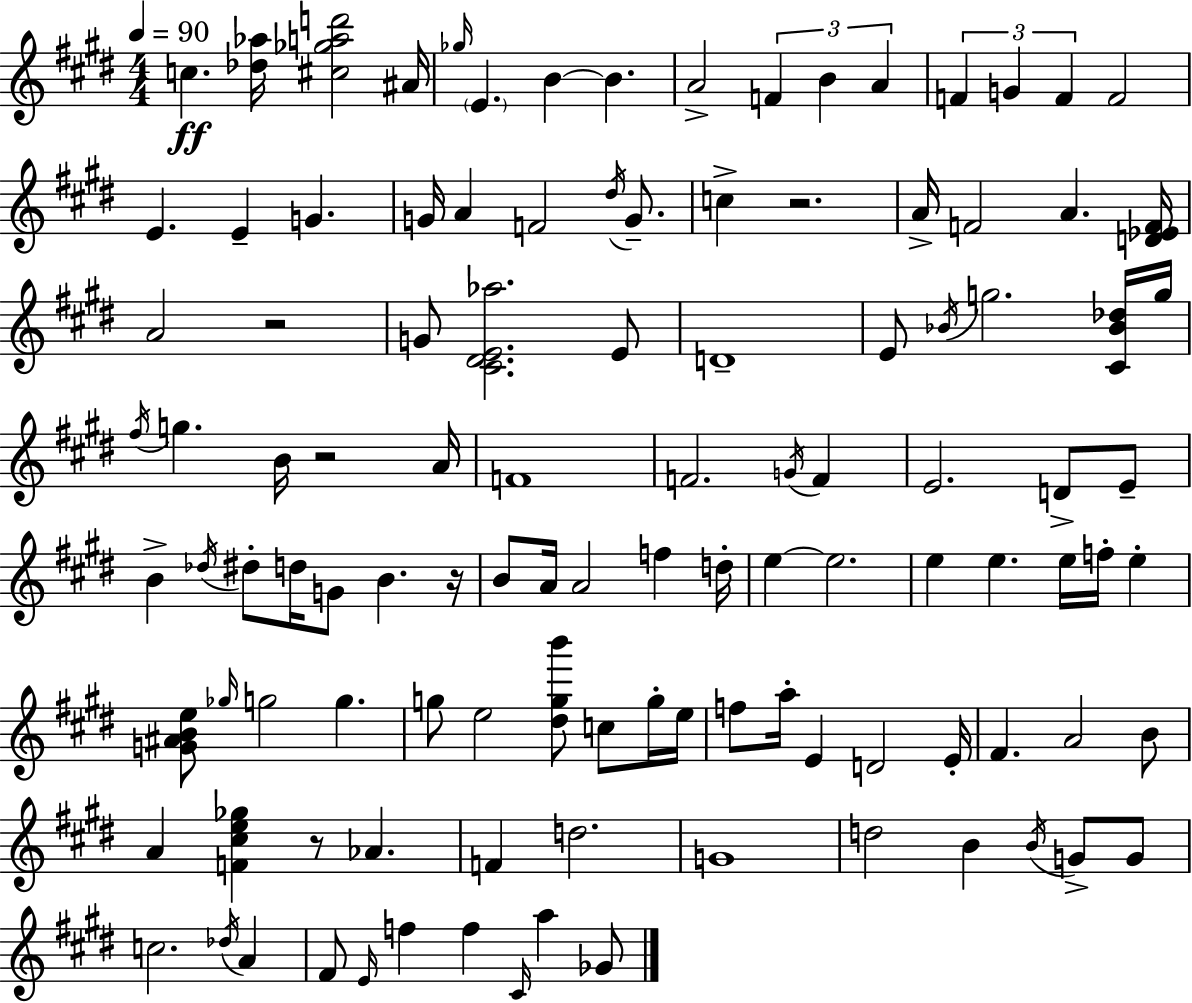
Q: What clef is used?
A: treble